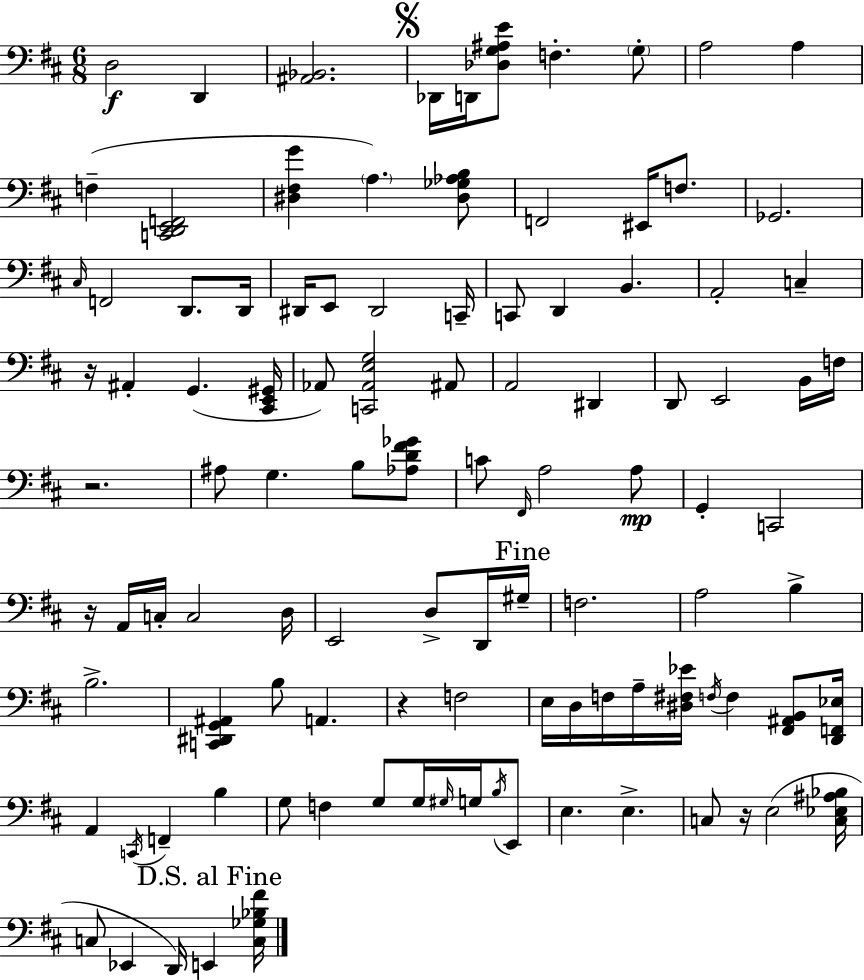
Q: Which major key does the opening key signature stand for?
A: D major